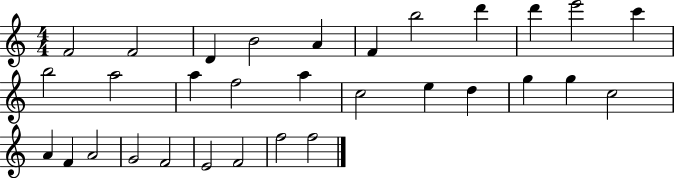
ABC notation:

X:1
T:
M:4/4
L:1/8
K:C
F4 F4 | D2 B4 A2 | F2 b4 d'2 | d'2 e'4 c'2 |
b4 a4 | a2 f4 a2 | c4 e2 d2 | g2 g2 c4 |
A2 F2 A4 | G4 F4 | E4 F4 | f4 f4 |]